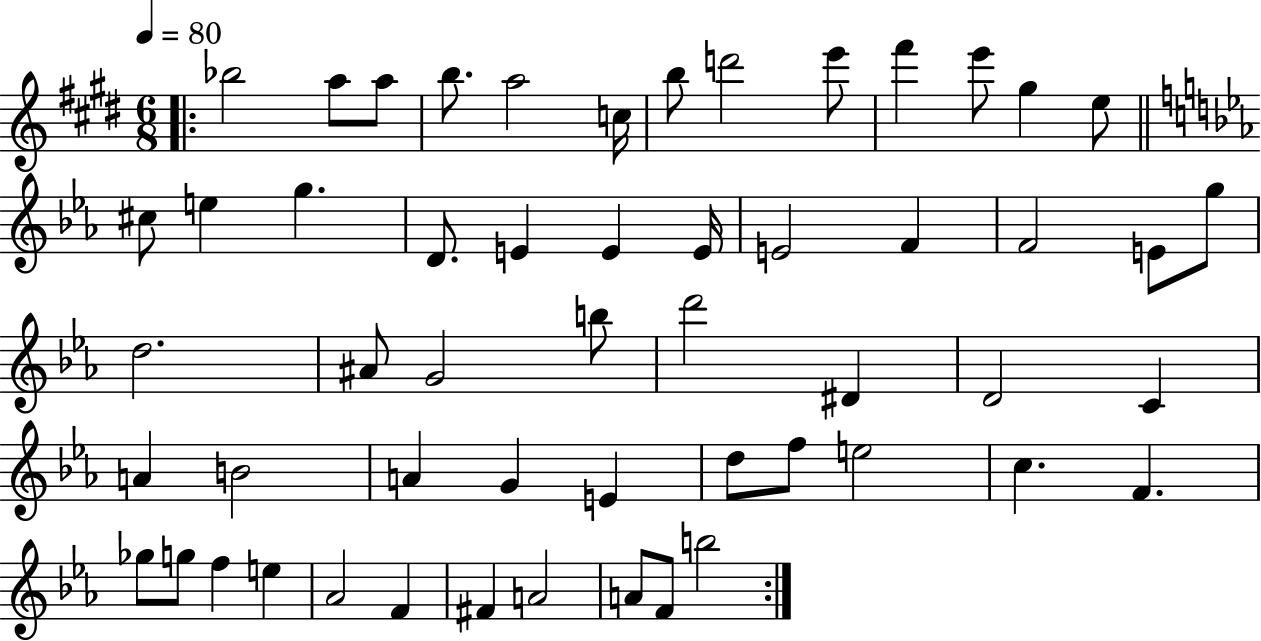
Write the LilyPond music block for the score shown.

{
  \clef treble
  \numericTimeSignature
  \time 6/8
  \key e \major
  \tempo 4 = 80
  \repeat volta 2 { \bar ".|:" bes''2 a''8 a''8 | b''8. a''2 c''16 | b''8 d'''2 e'''8 | fis'''4 e'''8 gis''4 e''8 | \break \bar "||" \break \key ees \major cis''8 e''4 g''4. | d'8. e'4 e'4 e'16 | e'2 f'4 | f'2 e'8 g''8 | \break d''2. | ais'8 g'2 b''8 | d'''2 dis'4 | d'2 c'4 | \break a'4 b'2 | a'4 g'4 e'4 | d''8 f''8 e''2 | c''4. f'4. | \break ges''8 g''8 f''4 e''4 | aes'2 f'4 | fis'4 a'2 | a'8 f'8 b''2 | \break }
}